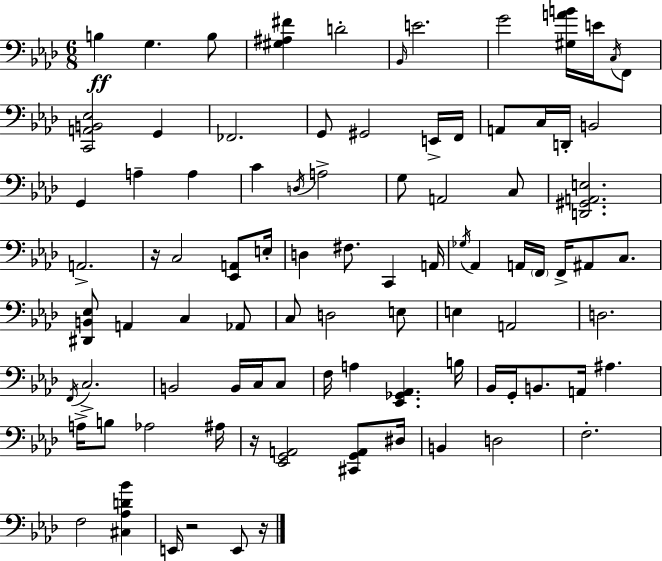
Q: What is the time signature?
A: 6/8